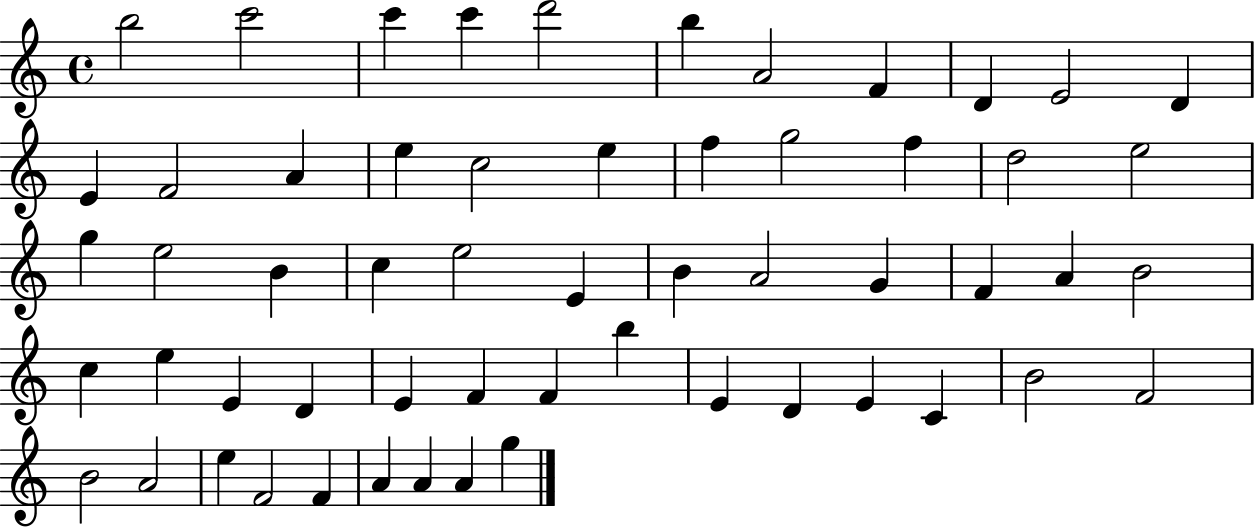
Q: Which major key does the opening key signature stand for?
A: C major